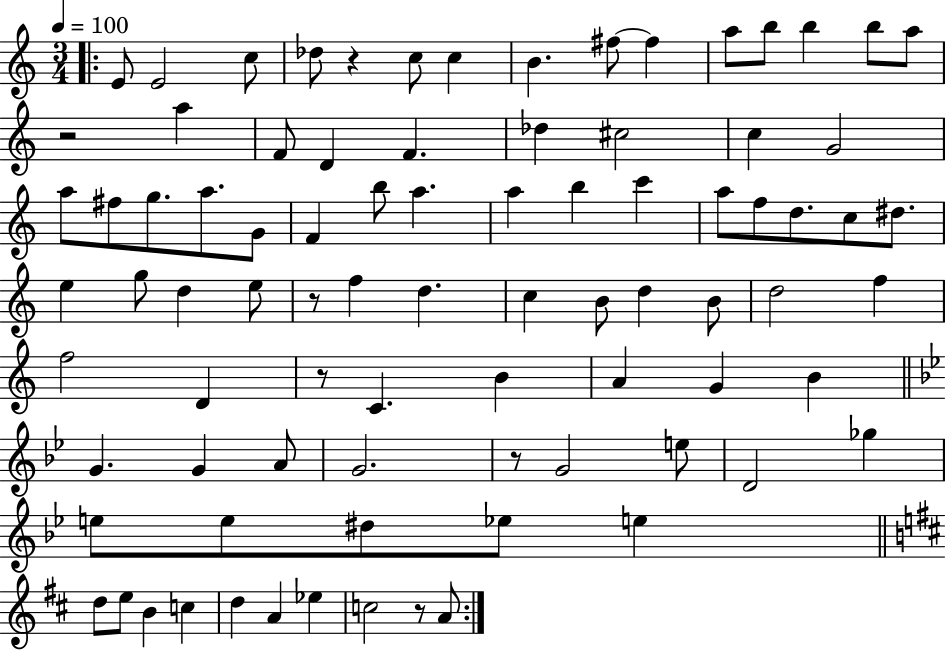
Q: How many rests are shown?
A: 6